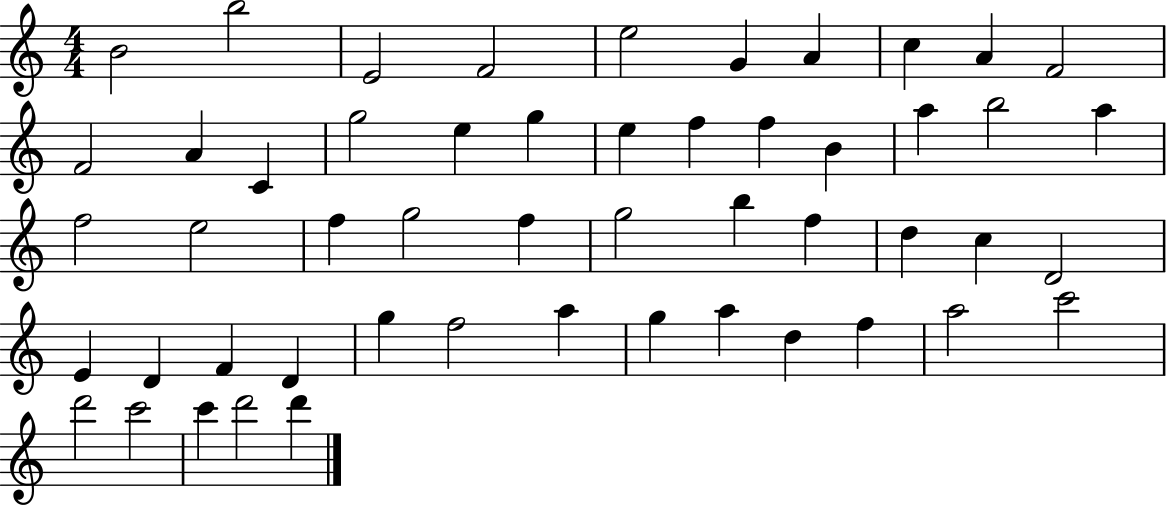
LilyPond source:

{
  \clef treble
  \numericTimeSignature
  \time 4/4
  \key c \major
  b'2 b''2 | e'2 f'2 | e''2 g'4 a'4 | c''4 a'4 f'2 | \break f'2 a'4 c'4 | g''2 e''4 g''4 | e''4 f''4 f''4 b'4 | a''4 b''2 a''4 | \break f''2 e''2 | f''4 g''2 f''4 | g''2 b''4 f''4 | d''4 c''4 d'2 | \break e'4 d'4 f'4 d'4 | g''4 f''2 a''4 | g''4 a''4 d''4 f''4 | a''2 c'''2 | \break d'''2 c'''2 | c'''4 d'''2 d'''4 | \bar "|."
}